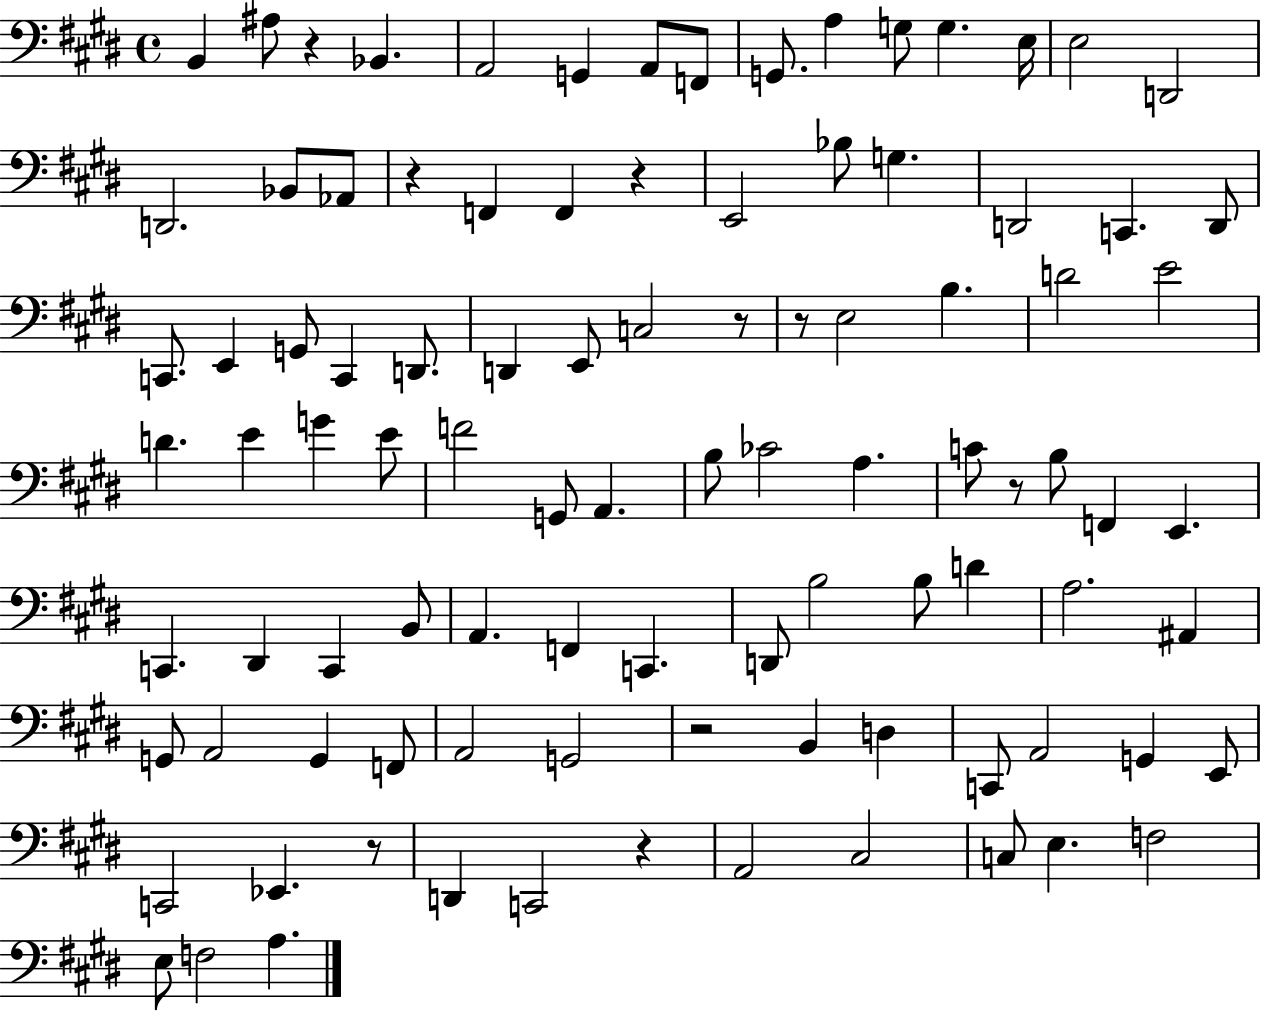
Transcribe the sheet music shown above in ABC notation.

X:1
T:
M:C
L:1/8
K:E clef=bass
B,,2 ^A, z2 _B,,3 | A,,4 =G,,2 A,, =F,, | =G,,3/2 A,2 =G, =G,3 E,/2 | E,4 =D,,4 |
=D,,6 _B,, _A,, | z2 =F,,2 =F,,2 z2 | E,,4 _B, =G,3 | =D,,4 =C,,3 =D,, |
=C,,3/2 E,,2 =G,, =C,,2 =D,,3/2 | =D,,2 E,, =C,4 z | z E,4 B,3 | =D4 E4 |
=D3 E2 =G2 E | =F4 =G,, A,,3 | B, _C4 A,3 | =C z B, =F,,2 E,,3 |
=C,,3 D,,2 =C,,2 B,, | A,,3 =F,,2 =C,,3 | =D,, B,4 B, =D2 | A,6 ^A,,2 |
=G,, A,,4 =G,,2 =F,, | A,,4 =G,,4 | z4 B,,2 =D,2 | =C,, A,,4 =G,,2 E,, |
=C,,4 _E,,3 z | =D,,2 =C,,4 z2 | A,,4 C,4 | =C, E,3 =F,4 |
E, =F,4 A,3 |]